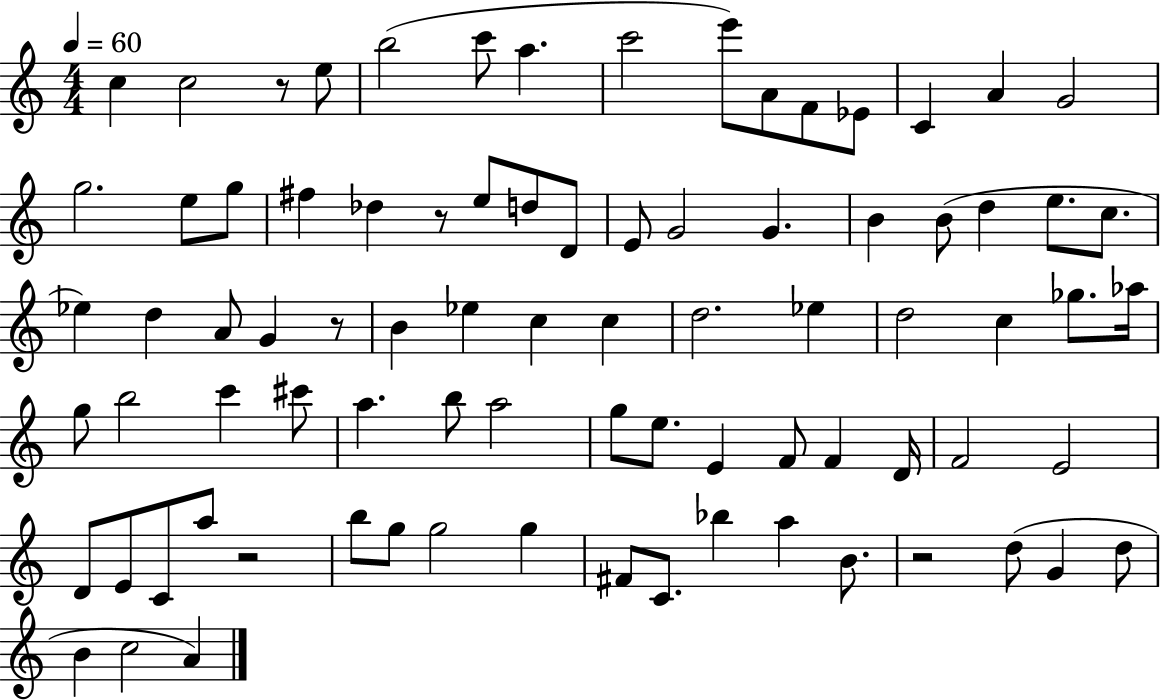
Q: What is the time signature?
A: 4/4